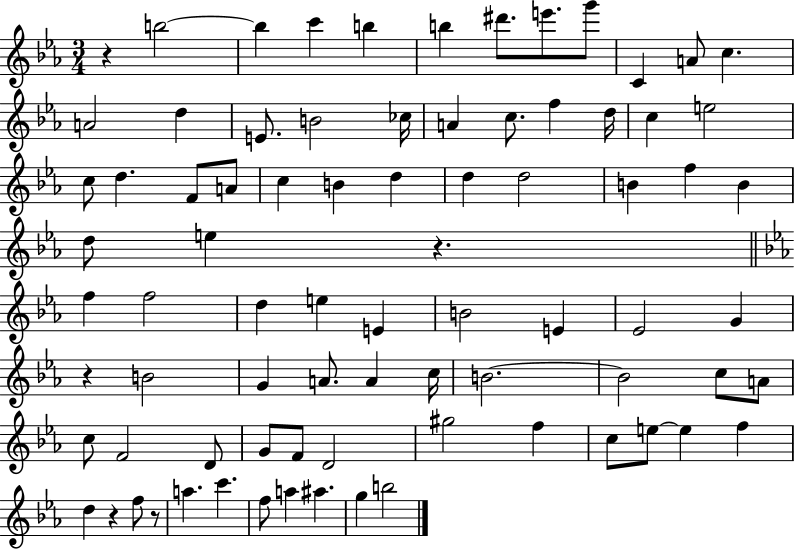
X:1
T:
M:3/4
L:1/8
K:Eb
z2 =b4- | =b2 c'2 =b2 | =b2 ^d'3/2 =e'3/2 g' | C2 =A c3 |
=A4 d2 | =E3/2 =B4 _c/2 | =A2 c3/2 f2 d/2 | c2 =e4 |
c d3 F =A | c2 =B2 d2 | d2 d4 | =B2 f2 =B2 |
d =e2 z3 ||
K:Eb
f2 f4 | d2 =e2 =E2 | =B4 =E2 | E4 G2 |
z2 =B4 | G2 =A3/2 =A2 c/2 | =B6- | =B4 c =A |
c F4 D | G F D4 | ^g4 f2 | c =e- =e2 f2 |
d2 z2 f z | =a3 c'3 | f =a2 ^a3 | g2 =b4 |]